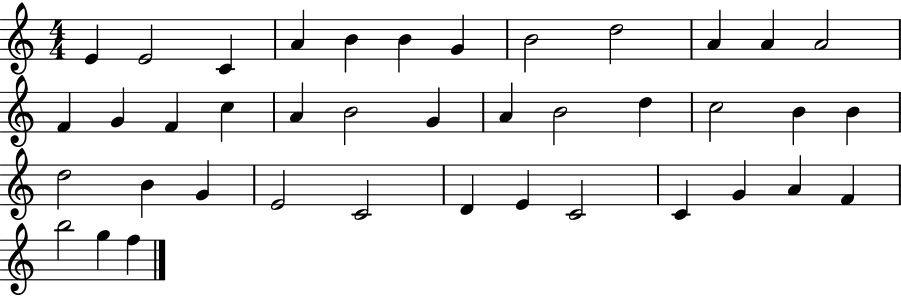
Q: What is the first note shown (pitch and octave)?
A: E4